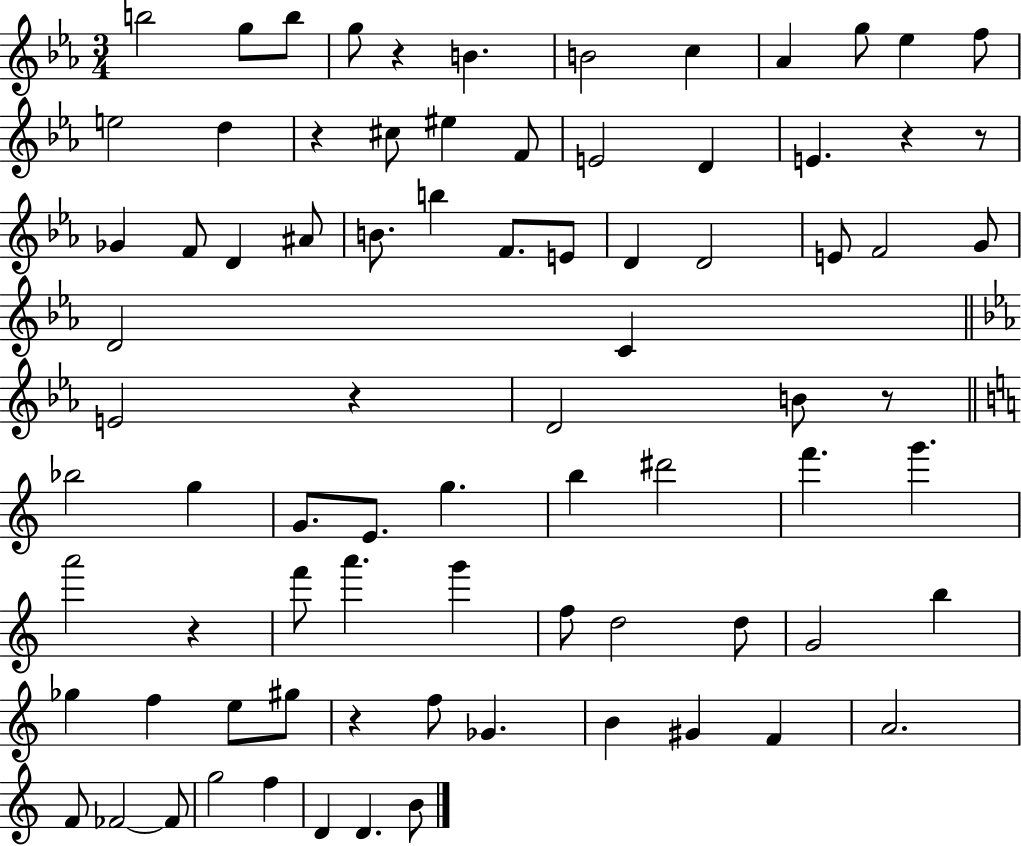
B5/h G5/e B5/e G5/e R/q B4/q. B4/h C5/q Ab4/q G5/e Eb5/q F5/e E5/h D5/q R/q C#5/e E#5/q F4/e E4/h D4/q E4/q. R/q R/e Gb4/q F4/e D4/q A#4/e B4/e. B5/q F4/e. E4/e D4/q D4/h E4/e F4/h G4/e D4/h C4/q E4/h R/q D4/h B4/e R/e Bb5/h G5/q G4/e. E4/e. G5/q. B5/q D#6/h F6/q. G6/q. A6/h R/q F6/e A6/q. G6/q F5/e D5/h D5/e G4/h B5/q Gb5/q F5/q E5/e G#5/e R/q F5/e Gb4/q. B4/q G#4/q F4/q A4/h. F4/e Fb4/h Fb4/e G5/h F5/q D4/q D4/q. B4/e